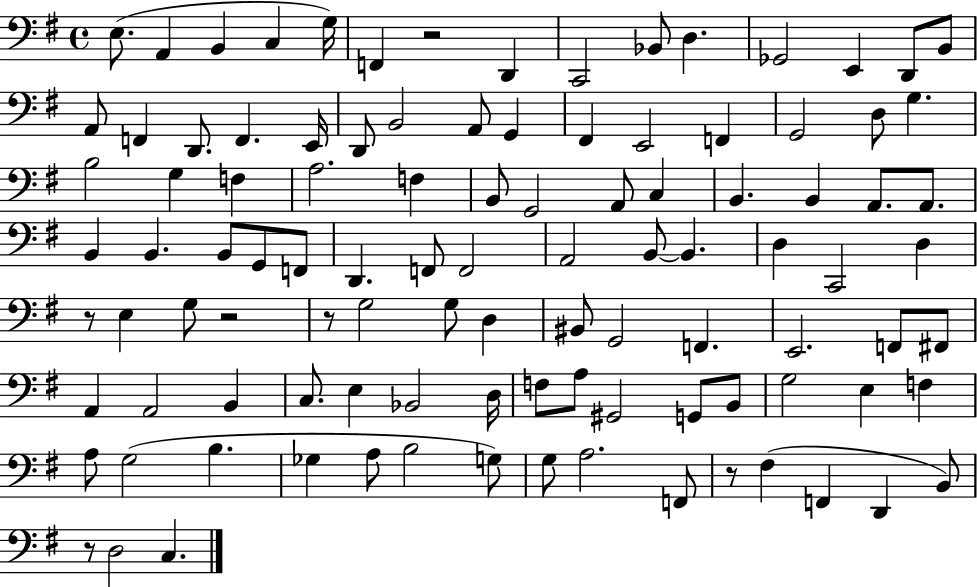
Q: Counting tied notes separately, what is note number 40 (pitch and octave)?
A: B2